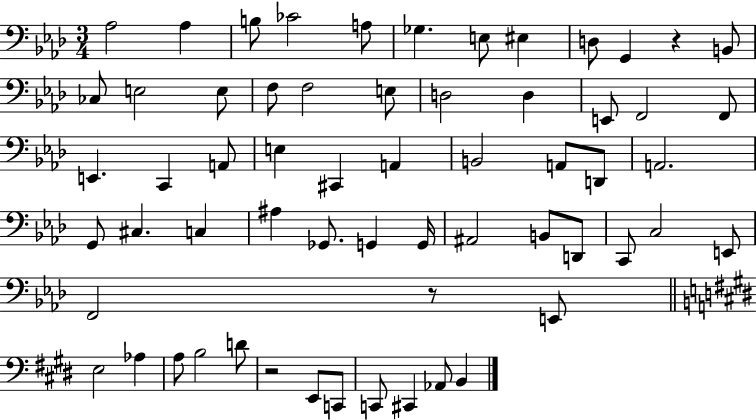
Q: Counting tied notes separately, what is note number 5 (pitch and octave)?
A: A3